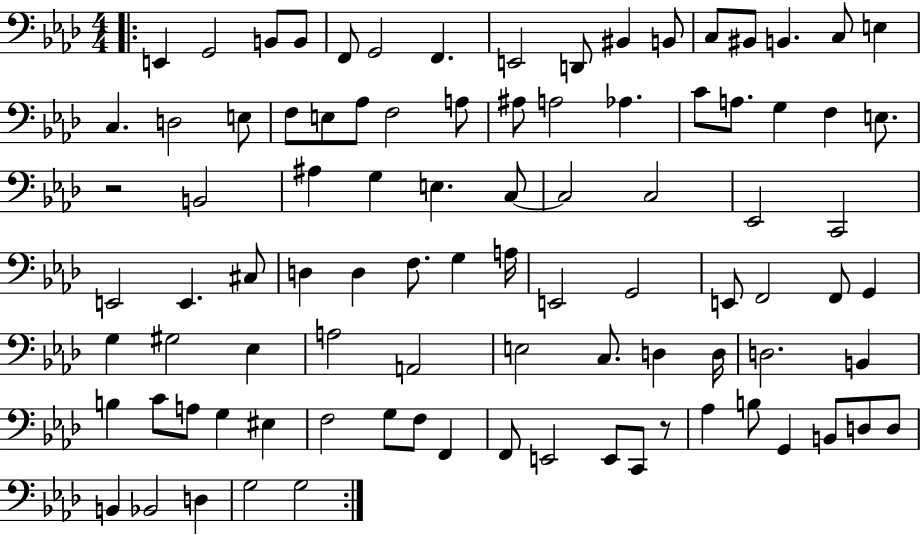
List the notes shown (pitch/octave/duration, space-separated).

E2/q G2/h B2/e B2/e F2/e G2/h F2/q. E2/h D2/e B#2/q B2/e C3/e B#2/e B2/q. C3/e E3/q C3/q. D3/h E3/e F3/e E3/e Ab3/e F3/h A3/e A#3/e A3/h Ab3/q. C4/e A3/e. G3/q F3/q E3/e. R/h B2/h A#3/q G3/q E3/q. C3/e C3/h C3/h Eb2/h C2/h E2/h E2/q. C#3/e D3/q D3/q F3/e. G3/q A3/s E2/h G2/h E2/e F2/h F2/e G2/q G3/q G#3/h Eb3/q A3/h A2/h E3/h C3/e. D3/q D3/s D3/h. B2/q B3/q C4/e A3/e G3/q E#3/q F3/h G3/e F3/e F2/q F2/e E2/h E2/e C2/e R/e Ab3/q B3/e G2/q B2/e D3/e D3/e B2/q Bb2/h D3/q G3/h G3/h